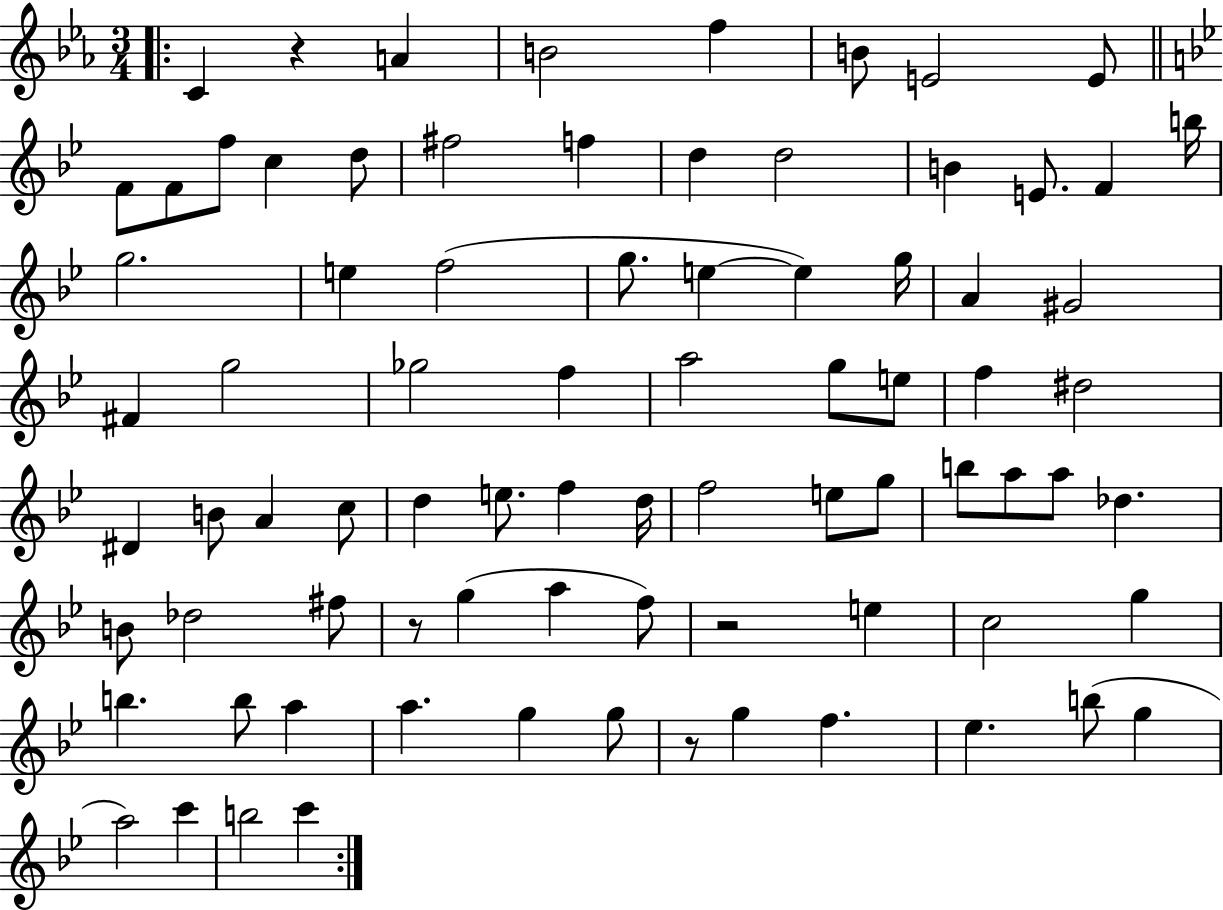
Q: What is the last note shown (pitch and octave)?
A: C6